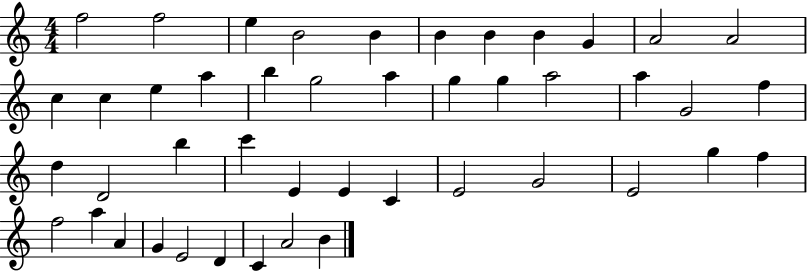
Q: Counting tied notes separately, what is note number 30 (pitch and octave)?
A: E4